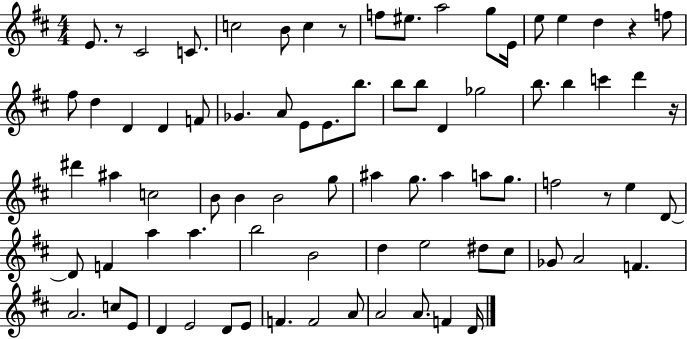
{
  \clef treble
  \numericTimeSignature
  \time 4/4
  \key d \major
  e'8. r8 cis'2 c'8. | c''2 b'8 c''4 r8 | f''8 eis''8. a''2 g''8 e'16 | e''8 e''4 d''4 r4 f''8 | \break fis''8 d''4 d'4 d'4 f'8 | ges'4. a'8 e'8 e'8. b''8. | b''8 b''8 d'4 ges''2 | b''8. b''4 c'''4 d'''4 r16 | \break dis'''4 ais''4 c''2 | b'8 b'4 b'2 g''8 | ais''4 g''8. ais''4 a''8 g''8. | f''2 r8 e''4 d'8~ | \break d'8 f'4 a''4 a''4. | b''2 b'2 | d''4 e''2 dis''8 cis''8 | ges'8 a'2 f'4. | \break a'2. c''8 e'8 | d'4 e'2 d'8 e'8 | f'4. f'2 a'8 | a'2 a'8. f'4 d'16 | \break \bar "|."
}